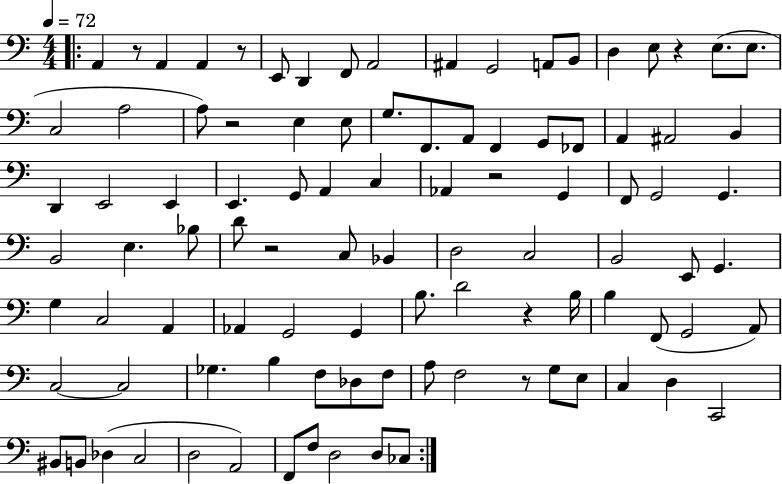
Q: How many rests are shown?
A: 8